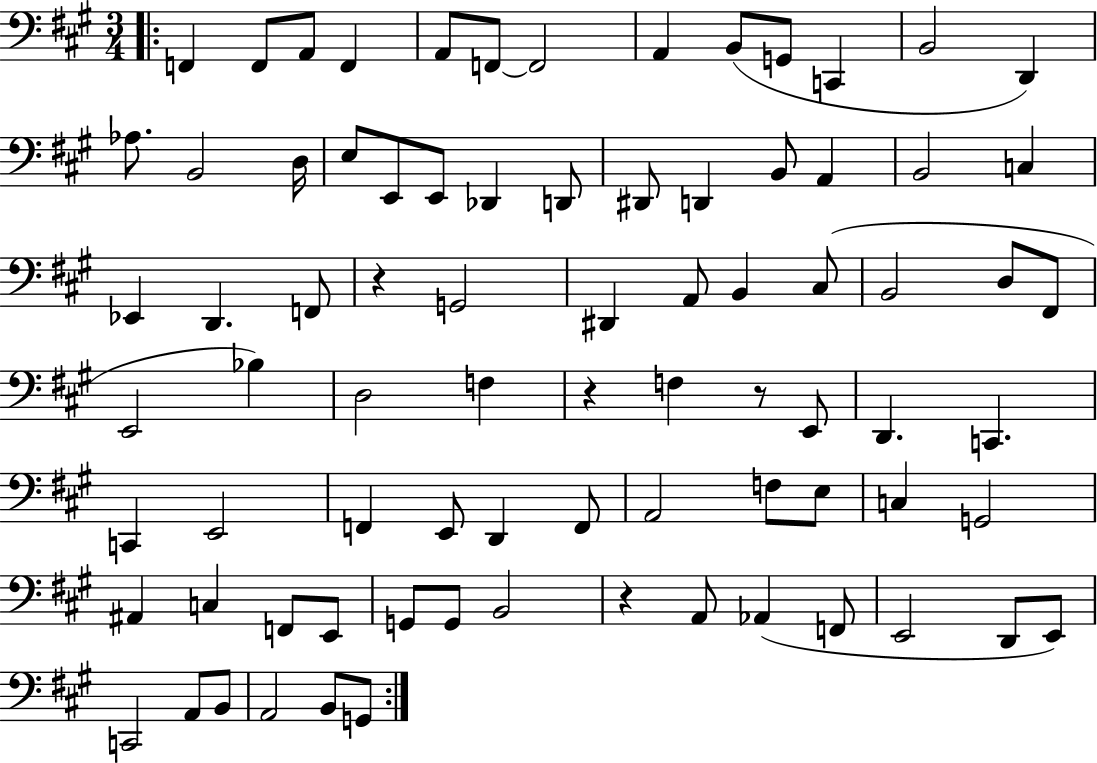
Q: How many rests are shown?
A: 4